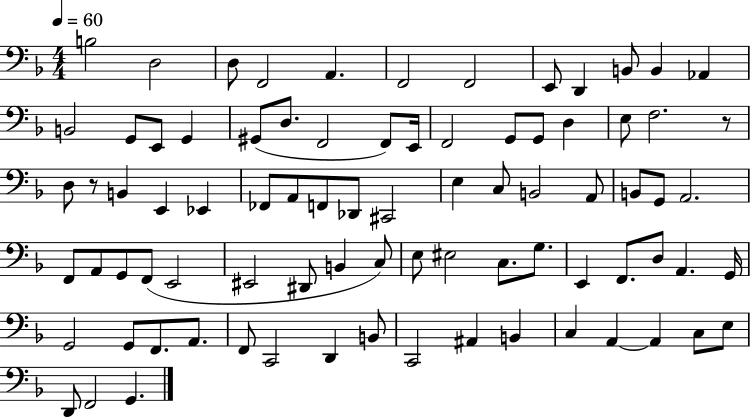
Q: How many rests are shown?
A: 2